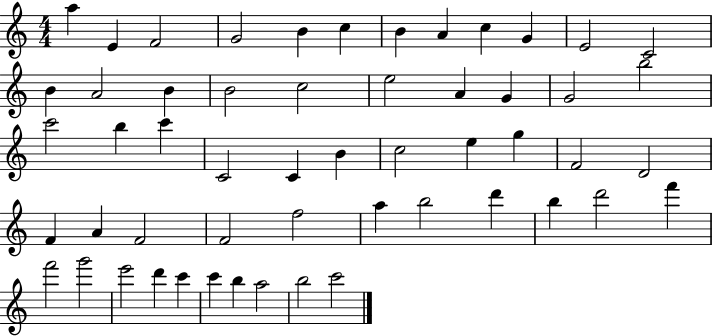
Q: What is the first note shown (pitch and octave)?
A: A5